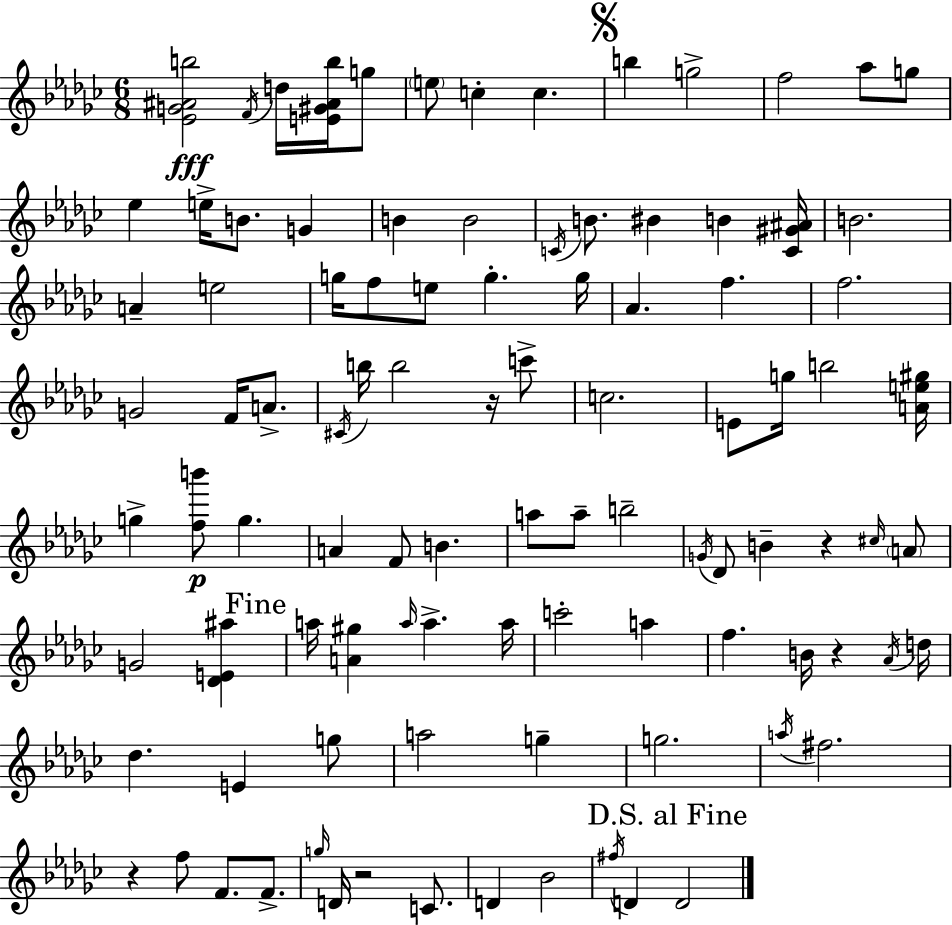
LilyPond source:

{
  \clef treble
  \numericTimeSignature
  \time 6/8
  \key ees \minor
  <ees' g' ais' b''>2\fff \acciaccatura { f'16 } d''16 <e' gis' ais' b''>16 g''8 | \parenthesize e''8 c''4-. c''4. | \mark \markup { \musicglyph "scripts.segno" } b''4 g''2-> | f''2 aes''8 g''8 | \break ees''4 e''16-> b'8. g'4 | b'4 b'2 | \acciaccatura { c'16 } b'8. bis'4 b'4 <c' gis' ais'>16 | b'2. | \break a'4-- e''2 | g''16 f''8 e''8 g''4.-. g''16 | aes'4. f''4. | f''2. | \break g'2 f'16 a'8.-> | \acciaccatura { cis'16 } b''16 b''2 r16 c'''8-> | c''2. | e'8 g''16 b''2 <a' e'' gis''>16 | \break g''4-> <f'' b'''>8\p g''4. | a'4 f'8 b'4. | a''8 a''8-- b''2-- | \acciaccatura { g'16 } des'8 b'4-- r4 \grace { cis''16 } \parenthesize a'8 | \break g'2 <des' e' ais''>4 | \once \override Score.RehearsalMark.break-visibility = #begin-of-line-invisible \once \override Score.RehearsalMark.self-alignment-X = #RIGHT \mark "Fine" a''16 <a' gis''>4 \grace { a''16 } a''4.-> a''16 | c'''2-. a''4 | f''4. b'16 r4 \acciaccatura { aes'16 } d''16 | \break des''4. e'4 g''8 | a''2 g''4-- | g''2. | \acciaccatura { a''16 } fis''2. | \break r4 f''8 f'8. f'8.-> | \grace { g''16 } d'16 r2 c'8. | d'4 bes'2 | \acciaccatura { fis''16 } d'4 d'2 | \break \once \override Score.RehearsalMark.break-visibility = #begin-of-line-invisible \once \override Score.RehearsalMark.self-alignment-X = #RIGHT \mark "D.S. al Fine" \bar "|."
}